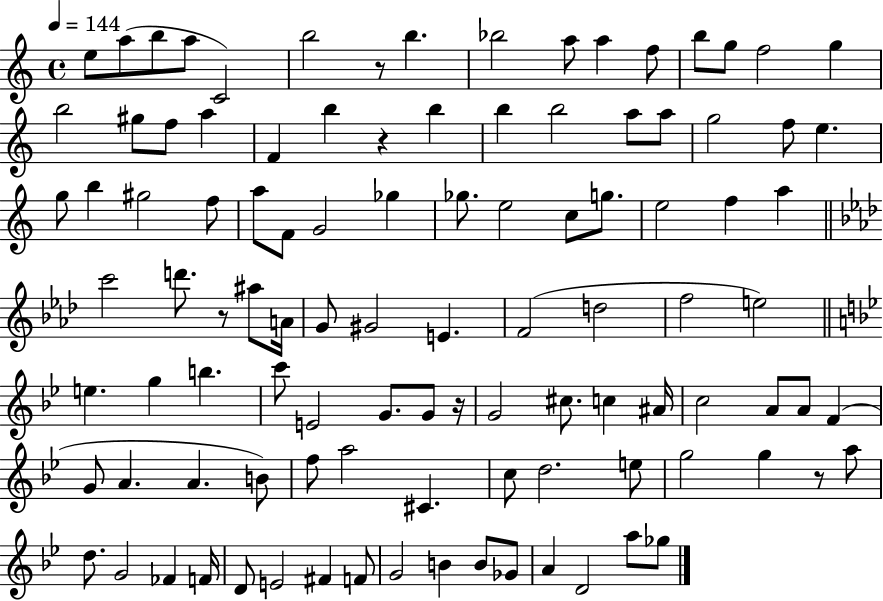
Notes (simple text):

E5/e A5/e B5/e A5/e C4/h B5/h R/e B5/q. Bb5/h A5/e A5/q F5/e B5/e G5/e F5/h G5/q B5/h G#5/e F5/e A5/q F4/q B5/q R/q B5/q B5/q B5/h A5/e A5/e G5/h F5/e E5/q. G5/e B5/q G#5/h F5/e A5/e F4/e G4/h Gb5/q Gb5/e. E5/h C5/e G5/e. E5/h F5/q A5/q C6/h D6/e. R/e A#5/e A4/s G4/e G#4/h E4/q. F4/h D5/h F5/h E5/h E5/q. G5/q B5/q. C6/e E4/h G4/e. G4/e R/s G4/h C#5/e. C5/q A#4/s C5/h A4/e A4/e F4/q G4/e A4/q. A4/q. B4/e F5/e A5/h C#4/q. C5/e D5/h. E5/e G5/h G5/q R/e A5/e D5/e. G4/h Fb4/q F4/s D4/e E4/h F#4/q F4/e G4/h B4/q B4/e Gb4/e A4/q D4/h A5/e Gb5/e